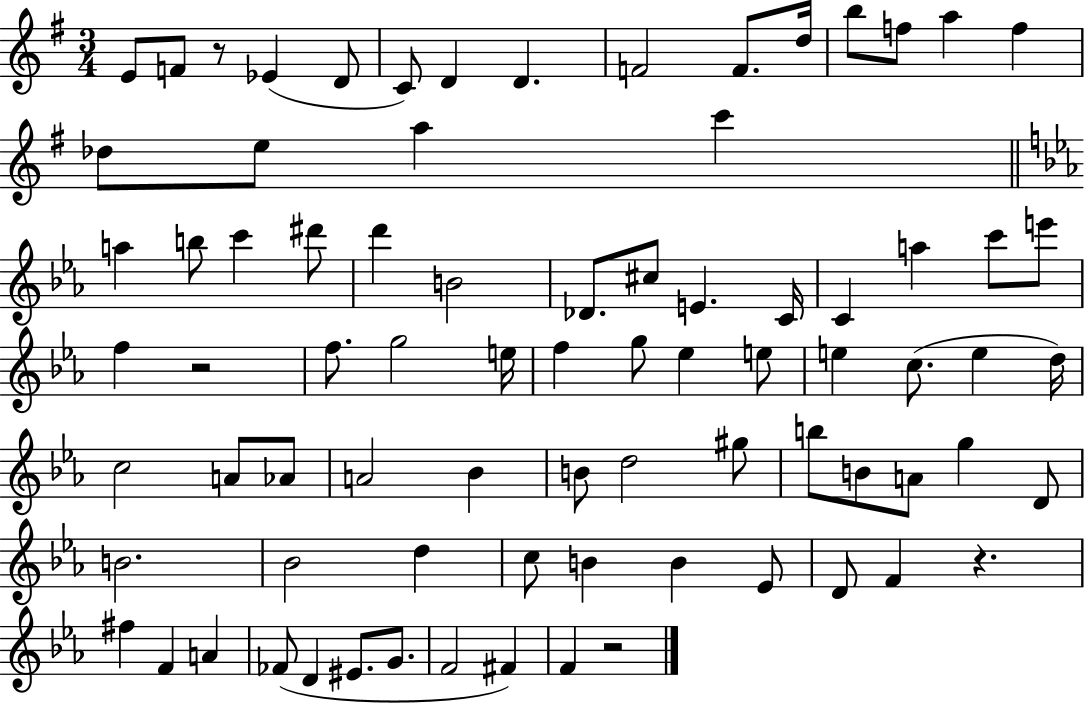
X:1
T:
M:3/4
L:1/8
K:G
E =F z (_E2 D | C) D2 D3 | =F4 =F3/2 d/2 | b =f a2 =f2 |
_d e a2 c'2 ||
K:Eb
=a2 =b c'2 ^d' | d'2 =B4 | _D3/2 ^c =E3 =C/2 | C2 =a2 c' =e' |
f2 z4 | f3/2 g4 =e/2 | f2 g e2 =e | =e2 (c3/2 =e2 d/2) |
c4 =A _A | =A4 B2 | =B d4 ^g | =b =B =A g2 D |
=B6 | B4 d2 | c =B2 =B2 E | D F2 z3 |
^f2 =F2 =A2 | (_F D2 ^E3/2 G3/2 | F4 ^F2) | F2 z4 |]